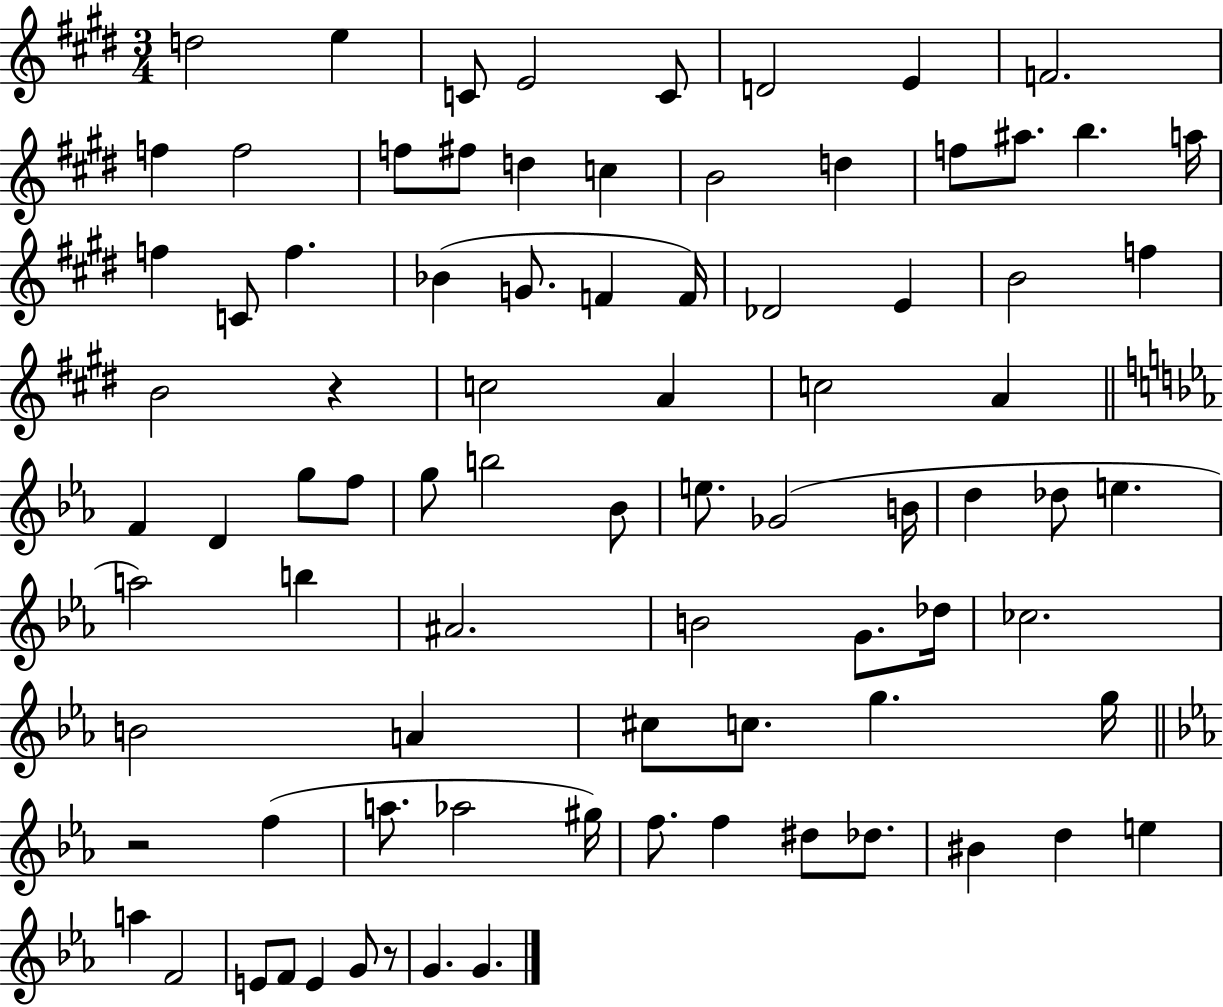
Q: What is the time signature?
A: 3/4